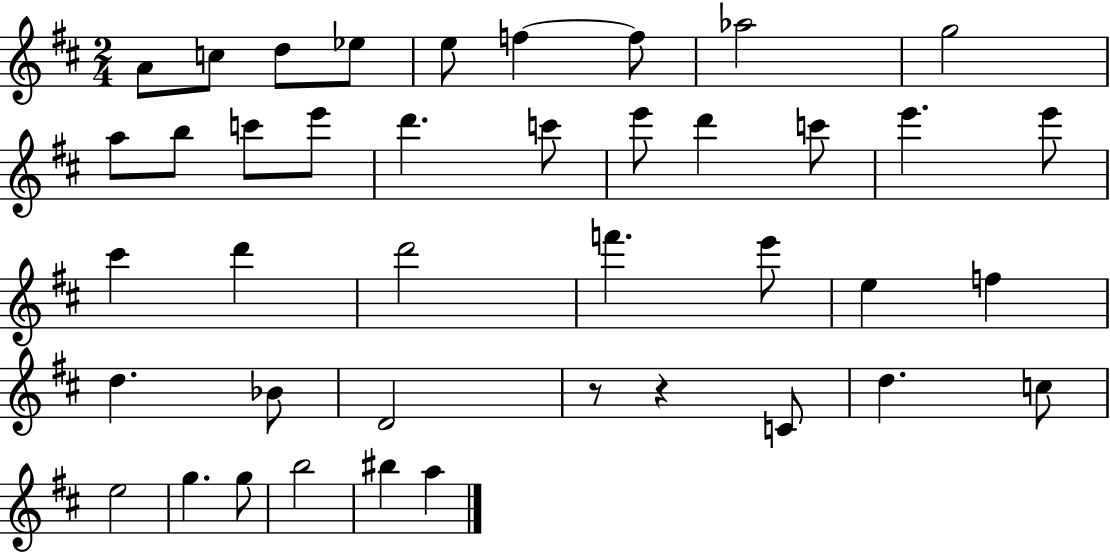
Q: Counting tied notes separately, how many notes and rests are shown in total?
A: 41